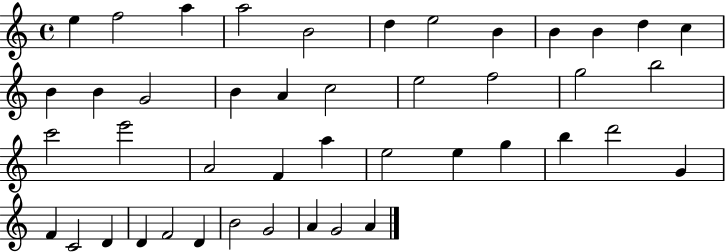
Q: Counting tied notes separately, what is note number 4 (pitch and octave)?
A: A5